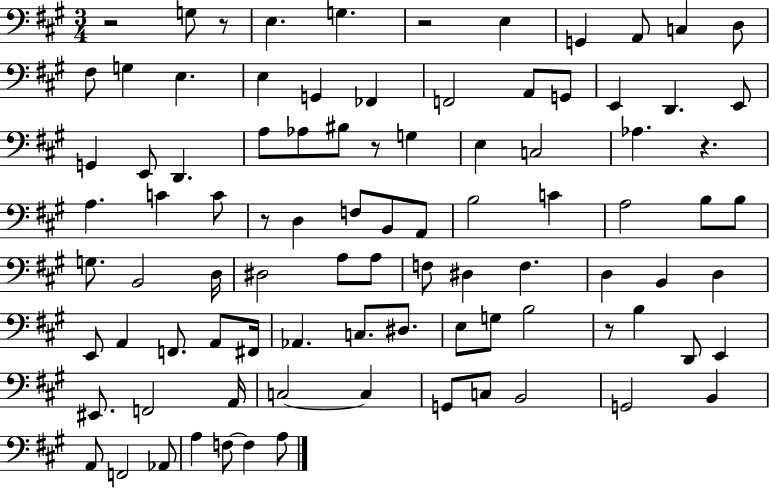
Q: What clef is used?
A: bass